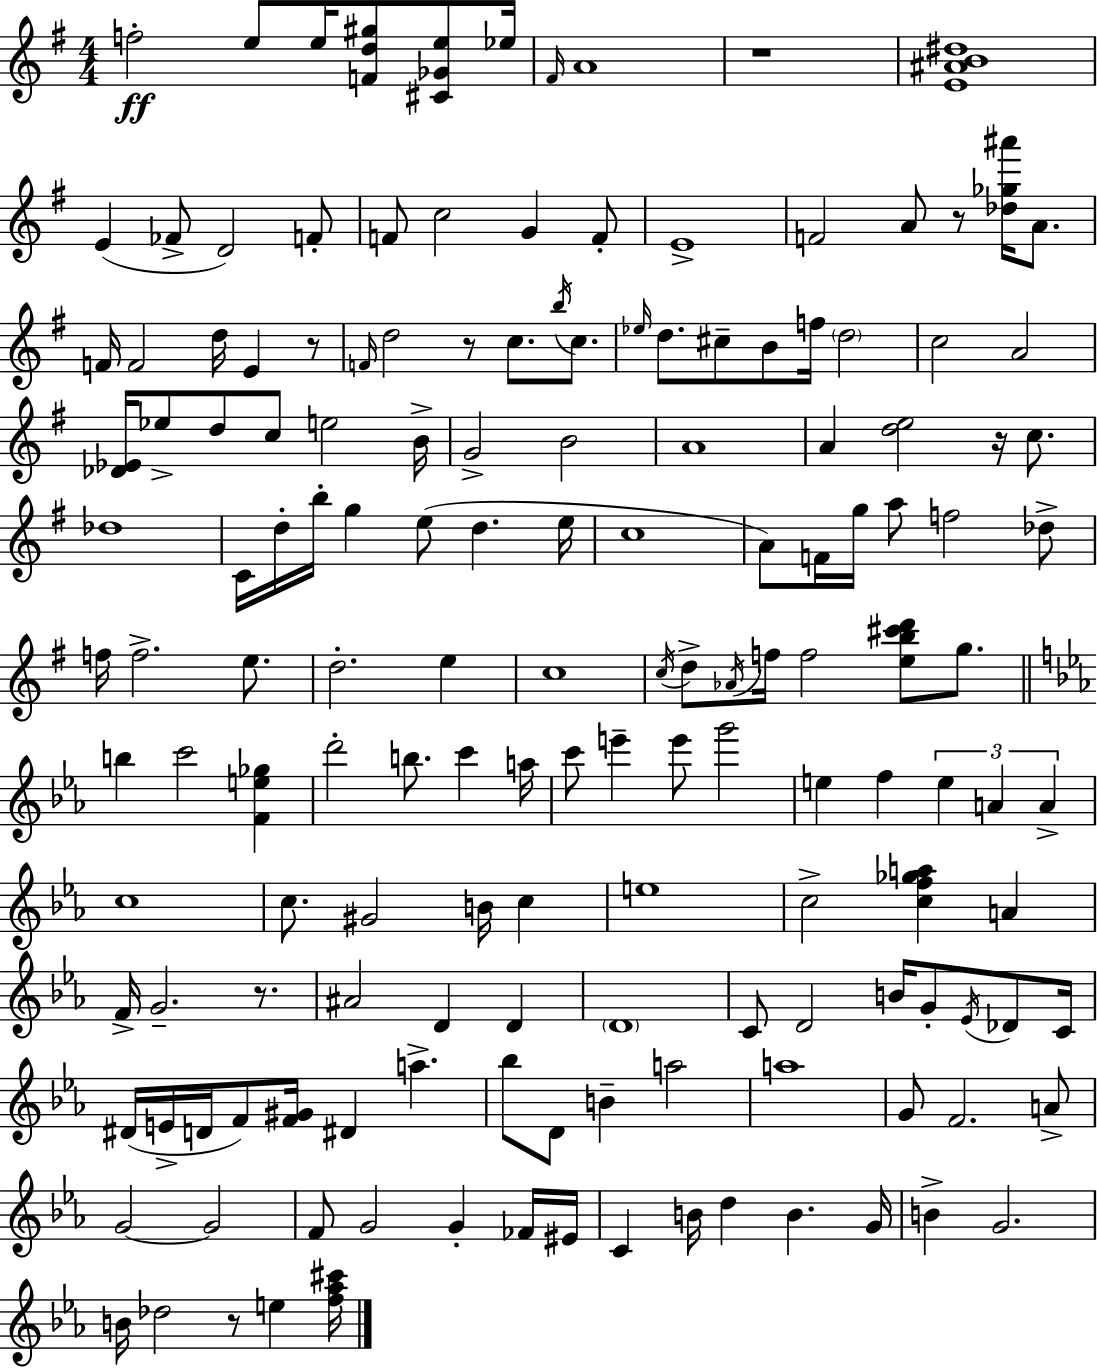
{
  \clef treble
  \numericTimeSignature
  \time 4/4
  \key e \minor
  f''2-.\ff e''8 e''16 <f' d'' gis''>8 <cis' ges' e''>8 ees''16 | \grace { fis'16 } a'1 | r1 | <e' ais' b' dis''>1 | \break e'4( fes'8-> d'2) f'8-. | f'8 c''2 g'4 f'8-. | e'1-> | f'2 a'8 r8 <des'' ges'' ais'''>16 a'8. | \break f'16 f'2 d''16 e'4 r8 | \grace { f'16 } d''2 r8 c''8. \acciaccatura { b''16 } c''8. | \grace { ees''16 } d''8. cis''8-- b'8 f''16 \parenthesize d''2 | c''2 a'2 | \break <des' ees'>16 ees''8-> d''8 c''8 e''2 b'16-> | g'2-> b'2 | a'1 | a'4 <d'' e''>2 r16 c''8. | \break des''1 | c'16 d''16-. b''16-. g''4 e''8( d''4. e''16 | c''1 | a'8) f'16 g''16 a''8 f''2 des''8-> | \break f''16 f''2.-> e''8. | d''2.-. e''4 | c''1 | \acciaccatura { c''16 } d''8-> \acciaccatura { aes'16 } f''16 f''2 <e'' b'' cis''' d'''>8 g''8. | \break \bar "||" \break \key ees \major b''4 c'''2 <f' e'' ges''>4 | d'''2-. b''8. c'''4 a''16 | c'''8 e'''4-- e'''8 g'''2 | e''4 f''4 \tuplet 3/2 { e''4 a'4 a'4-> } | \break c''1 | c''8. gis'2 b'16 c''4 | e''1 | c''2-> <c'' f'' ges'' a''>4 a'4 | \break f'16-> g'2.-- r8. | ais'2 d'4 d'4 | \parenthesize d'1 | c'8 d'2 b'16 g'8-. \acciaccatura { ees'16 } des'8 c'16 | \break dis'16( e'16-> d'16 f'8) <f' gis'>16 dis'4 a''4.-> | bes''8 d'8 b'4-- a''2 | a''1 | g'8 f'2. a'8-> | \break g'2~ g'2 | f'8 g'2 g'4-. fes'16 eis'16 | c'4 b'16 d''4 b'4. g'16 | b'4-> g'2. | \break b'16 des''2 r8 e''4 <f'' aes'' cis'''>16 | \bar "|."
}